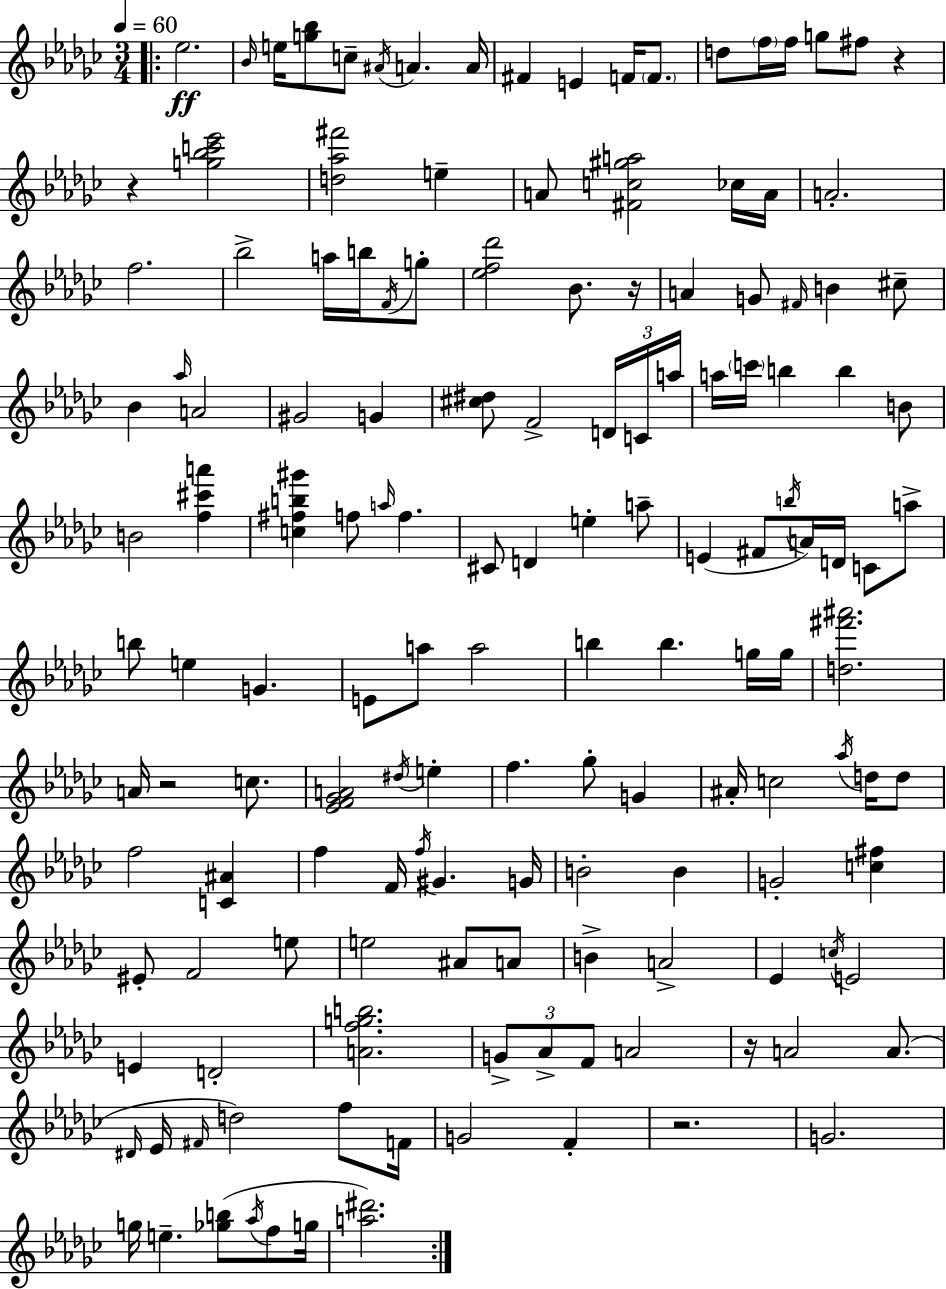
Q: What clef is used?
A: treble